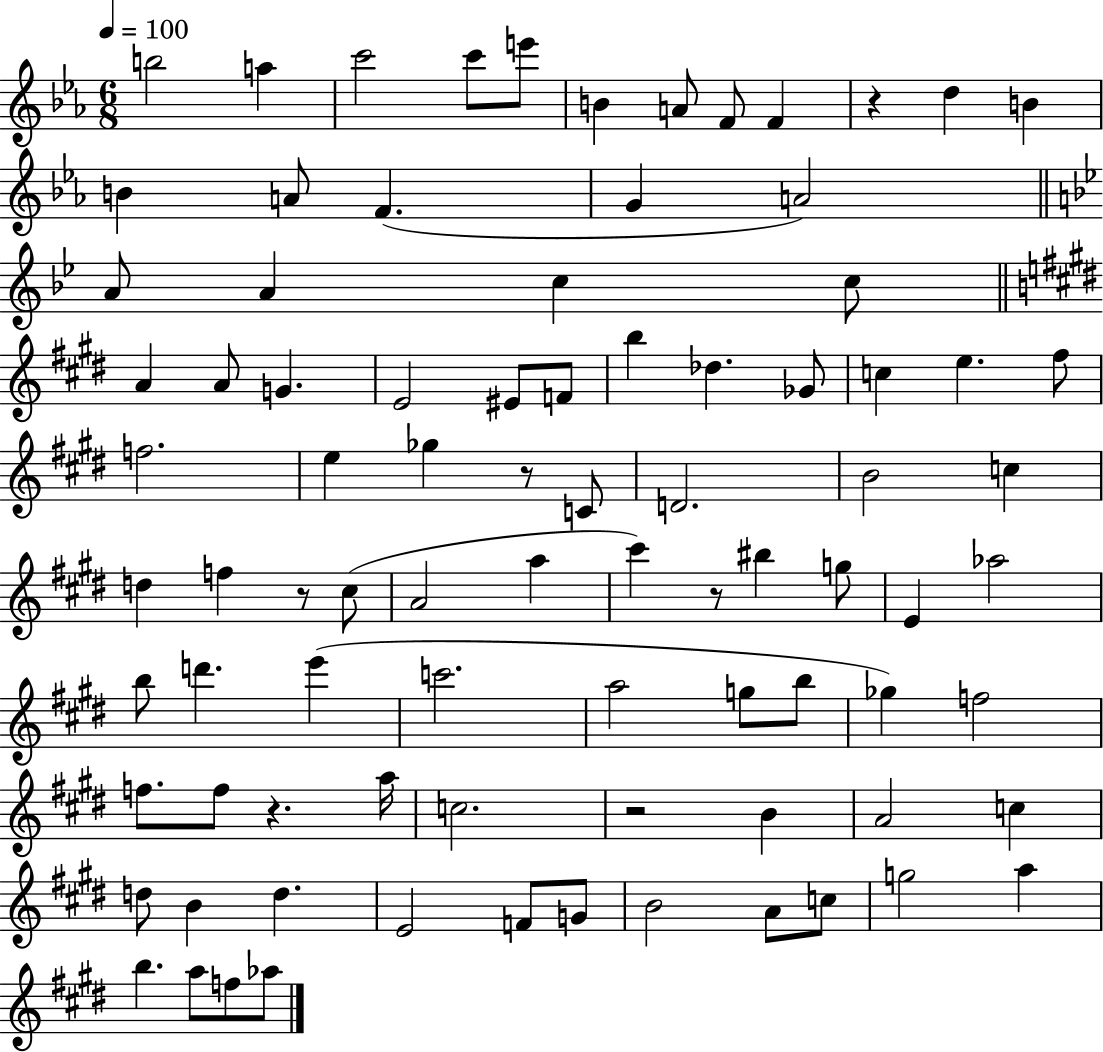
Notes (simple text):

B5/h A5/q C6/h C6/e E6/e B4/q A4/e F4/e F4/q R/q D5/q B4/q B4/q A4/e F4/q. G4/q A4/h A4/e A4/q C5/q C5/e A4/q A4/e G4/q. E4/h E#4/e F4/e B5/q Db5/q. Gb4/e C5/q E5/q. F#5/e F5/h. E5/q Gb5/q R/e C4/e D4/h. B4/h C5/q D5/q F5/q R/e C#5/e A4/h A5/q C#6/q R/e B#5/q G5/e E4/q Ab5/h B5/e D6/q. E6/q C6/h. A5/h G5/e B5/e Gb5/q F5/h F5/e. F5/e R/q. A5/s C5/h. R/h B4/q A4/h C5/q D5/e B4/q D5/q. E4/h F4/e G4/e B4/h A4/e C5/e G5/h A5/q B5/q. A5/e F5/e Ab5/e